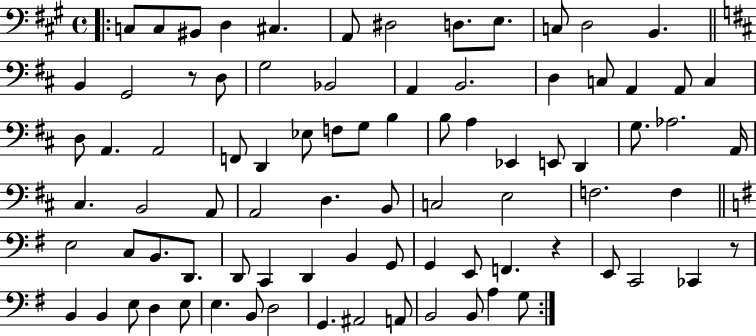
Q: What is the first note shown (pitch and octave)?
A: C3